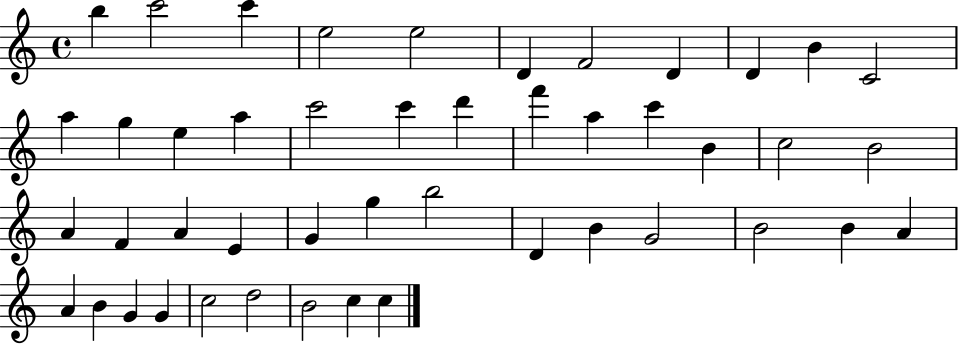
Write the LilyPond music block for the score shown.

{
  \clef treble
  \time 4/4
  \defaultTimeSignature
  \key c \major
  b''4 c'''2 c'''4 | e''2 e''2 | d'4 f'2 d'4 | d'4 b'4 c'2 | \break a''4 g''4 e''4 a''4 | c'''2 c'''4 d'''4 | f'''4 a''4 c'''4 b'4 | c''2 b'2 | \break a'4 f'4 a'4 e'4 | g'4 g''4 b''2 | d'4 b'4 g'2 | b'2 b'4 a'4 | \break a'4 b'4 g'4 g'4 | c''2 d''2 | b'2 c''4 c''4 | \bar "|."
}